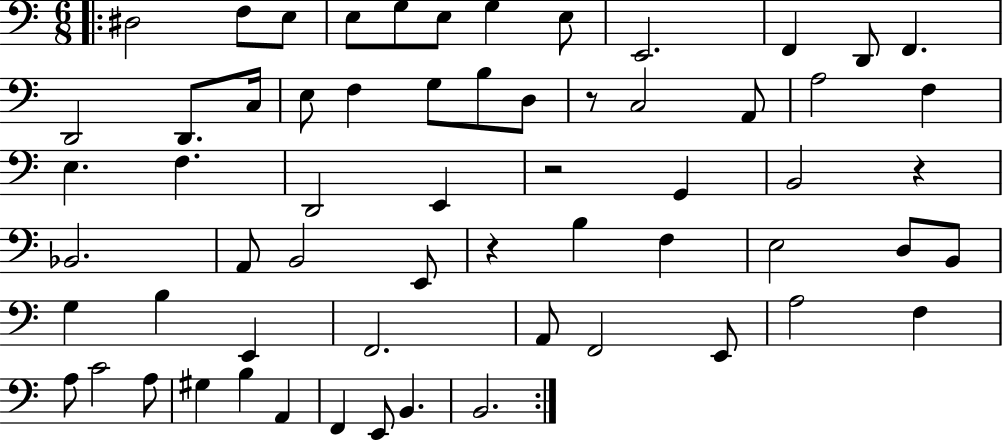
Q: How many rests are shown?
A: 4